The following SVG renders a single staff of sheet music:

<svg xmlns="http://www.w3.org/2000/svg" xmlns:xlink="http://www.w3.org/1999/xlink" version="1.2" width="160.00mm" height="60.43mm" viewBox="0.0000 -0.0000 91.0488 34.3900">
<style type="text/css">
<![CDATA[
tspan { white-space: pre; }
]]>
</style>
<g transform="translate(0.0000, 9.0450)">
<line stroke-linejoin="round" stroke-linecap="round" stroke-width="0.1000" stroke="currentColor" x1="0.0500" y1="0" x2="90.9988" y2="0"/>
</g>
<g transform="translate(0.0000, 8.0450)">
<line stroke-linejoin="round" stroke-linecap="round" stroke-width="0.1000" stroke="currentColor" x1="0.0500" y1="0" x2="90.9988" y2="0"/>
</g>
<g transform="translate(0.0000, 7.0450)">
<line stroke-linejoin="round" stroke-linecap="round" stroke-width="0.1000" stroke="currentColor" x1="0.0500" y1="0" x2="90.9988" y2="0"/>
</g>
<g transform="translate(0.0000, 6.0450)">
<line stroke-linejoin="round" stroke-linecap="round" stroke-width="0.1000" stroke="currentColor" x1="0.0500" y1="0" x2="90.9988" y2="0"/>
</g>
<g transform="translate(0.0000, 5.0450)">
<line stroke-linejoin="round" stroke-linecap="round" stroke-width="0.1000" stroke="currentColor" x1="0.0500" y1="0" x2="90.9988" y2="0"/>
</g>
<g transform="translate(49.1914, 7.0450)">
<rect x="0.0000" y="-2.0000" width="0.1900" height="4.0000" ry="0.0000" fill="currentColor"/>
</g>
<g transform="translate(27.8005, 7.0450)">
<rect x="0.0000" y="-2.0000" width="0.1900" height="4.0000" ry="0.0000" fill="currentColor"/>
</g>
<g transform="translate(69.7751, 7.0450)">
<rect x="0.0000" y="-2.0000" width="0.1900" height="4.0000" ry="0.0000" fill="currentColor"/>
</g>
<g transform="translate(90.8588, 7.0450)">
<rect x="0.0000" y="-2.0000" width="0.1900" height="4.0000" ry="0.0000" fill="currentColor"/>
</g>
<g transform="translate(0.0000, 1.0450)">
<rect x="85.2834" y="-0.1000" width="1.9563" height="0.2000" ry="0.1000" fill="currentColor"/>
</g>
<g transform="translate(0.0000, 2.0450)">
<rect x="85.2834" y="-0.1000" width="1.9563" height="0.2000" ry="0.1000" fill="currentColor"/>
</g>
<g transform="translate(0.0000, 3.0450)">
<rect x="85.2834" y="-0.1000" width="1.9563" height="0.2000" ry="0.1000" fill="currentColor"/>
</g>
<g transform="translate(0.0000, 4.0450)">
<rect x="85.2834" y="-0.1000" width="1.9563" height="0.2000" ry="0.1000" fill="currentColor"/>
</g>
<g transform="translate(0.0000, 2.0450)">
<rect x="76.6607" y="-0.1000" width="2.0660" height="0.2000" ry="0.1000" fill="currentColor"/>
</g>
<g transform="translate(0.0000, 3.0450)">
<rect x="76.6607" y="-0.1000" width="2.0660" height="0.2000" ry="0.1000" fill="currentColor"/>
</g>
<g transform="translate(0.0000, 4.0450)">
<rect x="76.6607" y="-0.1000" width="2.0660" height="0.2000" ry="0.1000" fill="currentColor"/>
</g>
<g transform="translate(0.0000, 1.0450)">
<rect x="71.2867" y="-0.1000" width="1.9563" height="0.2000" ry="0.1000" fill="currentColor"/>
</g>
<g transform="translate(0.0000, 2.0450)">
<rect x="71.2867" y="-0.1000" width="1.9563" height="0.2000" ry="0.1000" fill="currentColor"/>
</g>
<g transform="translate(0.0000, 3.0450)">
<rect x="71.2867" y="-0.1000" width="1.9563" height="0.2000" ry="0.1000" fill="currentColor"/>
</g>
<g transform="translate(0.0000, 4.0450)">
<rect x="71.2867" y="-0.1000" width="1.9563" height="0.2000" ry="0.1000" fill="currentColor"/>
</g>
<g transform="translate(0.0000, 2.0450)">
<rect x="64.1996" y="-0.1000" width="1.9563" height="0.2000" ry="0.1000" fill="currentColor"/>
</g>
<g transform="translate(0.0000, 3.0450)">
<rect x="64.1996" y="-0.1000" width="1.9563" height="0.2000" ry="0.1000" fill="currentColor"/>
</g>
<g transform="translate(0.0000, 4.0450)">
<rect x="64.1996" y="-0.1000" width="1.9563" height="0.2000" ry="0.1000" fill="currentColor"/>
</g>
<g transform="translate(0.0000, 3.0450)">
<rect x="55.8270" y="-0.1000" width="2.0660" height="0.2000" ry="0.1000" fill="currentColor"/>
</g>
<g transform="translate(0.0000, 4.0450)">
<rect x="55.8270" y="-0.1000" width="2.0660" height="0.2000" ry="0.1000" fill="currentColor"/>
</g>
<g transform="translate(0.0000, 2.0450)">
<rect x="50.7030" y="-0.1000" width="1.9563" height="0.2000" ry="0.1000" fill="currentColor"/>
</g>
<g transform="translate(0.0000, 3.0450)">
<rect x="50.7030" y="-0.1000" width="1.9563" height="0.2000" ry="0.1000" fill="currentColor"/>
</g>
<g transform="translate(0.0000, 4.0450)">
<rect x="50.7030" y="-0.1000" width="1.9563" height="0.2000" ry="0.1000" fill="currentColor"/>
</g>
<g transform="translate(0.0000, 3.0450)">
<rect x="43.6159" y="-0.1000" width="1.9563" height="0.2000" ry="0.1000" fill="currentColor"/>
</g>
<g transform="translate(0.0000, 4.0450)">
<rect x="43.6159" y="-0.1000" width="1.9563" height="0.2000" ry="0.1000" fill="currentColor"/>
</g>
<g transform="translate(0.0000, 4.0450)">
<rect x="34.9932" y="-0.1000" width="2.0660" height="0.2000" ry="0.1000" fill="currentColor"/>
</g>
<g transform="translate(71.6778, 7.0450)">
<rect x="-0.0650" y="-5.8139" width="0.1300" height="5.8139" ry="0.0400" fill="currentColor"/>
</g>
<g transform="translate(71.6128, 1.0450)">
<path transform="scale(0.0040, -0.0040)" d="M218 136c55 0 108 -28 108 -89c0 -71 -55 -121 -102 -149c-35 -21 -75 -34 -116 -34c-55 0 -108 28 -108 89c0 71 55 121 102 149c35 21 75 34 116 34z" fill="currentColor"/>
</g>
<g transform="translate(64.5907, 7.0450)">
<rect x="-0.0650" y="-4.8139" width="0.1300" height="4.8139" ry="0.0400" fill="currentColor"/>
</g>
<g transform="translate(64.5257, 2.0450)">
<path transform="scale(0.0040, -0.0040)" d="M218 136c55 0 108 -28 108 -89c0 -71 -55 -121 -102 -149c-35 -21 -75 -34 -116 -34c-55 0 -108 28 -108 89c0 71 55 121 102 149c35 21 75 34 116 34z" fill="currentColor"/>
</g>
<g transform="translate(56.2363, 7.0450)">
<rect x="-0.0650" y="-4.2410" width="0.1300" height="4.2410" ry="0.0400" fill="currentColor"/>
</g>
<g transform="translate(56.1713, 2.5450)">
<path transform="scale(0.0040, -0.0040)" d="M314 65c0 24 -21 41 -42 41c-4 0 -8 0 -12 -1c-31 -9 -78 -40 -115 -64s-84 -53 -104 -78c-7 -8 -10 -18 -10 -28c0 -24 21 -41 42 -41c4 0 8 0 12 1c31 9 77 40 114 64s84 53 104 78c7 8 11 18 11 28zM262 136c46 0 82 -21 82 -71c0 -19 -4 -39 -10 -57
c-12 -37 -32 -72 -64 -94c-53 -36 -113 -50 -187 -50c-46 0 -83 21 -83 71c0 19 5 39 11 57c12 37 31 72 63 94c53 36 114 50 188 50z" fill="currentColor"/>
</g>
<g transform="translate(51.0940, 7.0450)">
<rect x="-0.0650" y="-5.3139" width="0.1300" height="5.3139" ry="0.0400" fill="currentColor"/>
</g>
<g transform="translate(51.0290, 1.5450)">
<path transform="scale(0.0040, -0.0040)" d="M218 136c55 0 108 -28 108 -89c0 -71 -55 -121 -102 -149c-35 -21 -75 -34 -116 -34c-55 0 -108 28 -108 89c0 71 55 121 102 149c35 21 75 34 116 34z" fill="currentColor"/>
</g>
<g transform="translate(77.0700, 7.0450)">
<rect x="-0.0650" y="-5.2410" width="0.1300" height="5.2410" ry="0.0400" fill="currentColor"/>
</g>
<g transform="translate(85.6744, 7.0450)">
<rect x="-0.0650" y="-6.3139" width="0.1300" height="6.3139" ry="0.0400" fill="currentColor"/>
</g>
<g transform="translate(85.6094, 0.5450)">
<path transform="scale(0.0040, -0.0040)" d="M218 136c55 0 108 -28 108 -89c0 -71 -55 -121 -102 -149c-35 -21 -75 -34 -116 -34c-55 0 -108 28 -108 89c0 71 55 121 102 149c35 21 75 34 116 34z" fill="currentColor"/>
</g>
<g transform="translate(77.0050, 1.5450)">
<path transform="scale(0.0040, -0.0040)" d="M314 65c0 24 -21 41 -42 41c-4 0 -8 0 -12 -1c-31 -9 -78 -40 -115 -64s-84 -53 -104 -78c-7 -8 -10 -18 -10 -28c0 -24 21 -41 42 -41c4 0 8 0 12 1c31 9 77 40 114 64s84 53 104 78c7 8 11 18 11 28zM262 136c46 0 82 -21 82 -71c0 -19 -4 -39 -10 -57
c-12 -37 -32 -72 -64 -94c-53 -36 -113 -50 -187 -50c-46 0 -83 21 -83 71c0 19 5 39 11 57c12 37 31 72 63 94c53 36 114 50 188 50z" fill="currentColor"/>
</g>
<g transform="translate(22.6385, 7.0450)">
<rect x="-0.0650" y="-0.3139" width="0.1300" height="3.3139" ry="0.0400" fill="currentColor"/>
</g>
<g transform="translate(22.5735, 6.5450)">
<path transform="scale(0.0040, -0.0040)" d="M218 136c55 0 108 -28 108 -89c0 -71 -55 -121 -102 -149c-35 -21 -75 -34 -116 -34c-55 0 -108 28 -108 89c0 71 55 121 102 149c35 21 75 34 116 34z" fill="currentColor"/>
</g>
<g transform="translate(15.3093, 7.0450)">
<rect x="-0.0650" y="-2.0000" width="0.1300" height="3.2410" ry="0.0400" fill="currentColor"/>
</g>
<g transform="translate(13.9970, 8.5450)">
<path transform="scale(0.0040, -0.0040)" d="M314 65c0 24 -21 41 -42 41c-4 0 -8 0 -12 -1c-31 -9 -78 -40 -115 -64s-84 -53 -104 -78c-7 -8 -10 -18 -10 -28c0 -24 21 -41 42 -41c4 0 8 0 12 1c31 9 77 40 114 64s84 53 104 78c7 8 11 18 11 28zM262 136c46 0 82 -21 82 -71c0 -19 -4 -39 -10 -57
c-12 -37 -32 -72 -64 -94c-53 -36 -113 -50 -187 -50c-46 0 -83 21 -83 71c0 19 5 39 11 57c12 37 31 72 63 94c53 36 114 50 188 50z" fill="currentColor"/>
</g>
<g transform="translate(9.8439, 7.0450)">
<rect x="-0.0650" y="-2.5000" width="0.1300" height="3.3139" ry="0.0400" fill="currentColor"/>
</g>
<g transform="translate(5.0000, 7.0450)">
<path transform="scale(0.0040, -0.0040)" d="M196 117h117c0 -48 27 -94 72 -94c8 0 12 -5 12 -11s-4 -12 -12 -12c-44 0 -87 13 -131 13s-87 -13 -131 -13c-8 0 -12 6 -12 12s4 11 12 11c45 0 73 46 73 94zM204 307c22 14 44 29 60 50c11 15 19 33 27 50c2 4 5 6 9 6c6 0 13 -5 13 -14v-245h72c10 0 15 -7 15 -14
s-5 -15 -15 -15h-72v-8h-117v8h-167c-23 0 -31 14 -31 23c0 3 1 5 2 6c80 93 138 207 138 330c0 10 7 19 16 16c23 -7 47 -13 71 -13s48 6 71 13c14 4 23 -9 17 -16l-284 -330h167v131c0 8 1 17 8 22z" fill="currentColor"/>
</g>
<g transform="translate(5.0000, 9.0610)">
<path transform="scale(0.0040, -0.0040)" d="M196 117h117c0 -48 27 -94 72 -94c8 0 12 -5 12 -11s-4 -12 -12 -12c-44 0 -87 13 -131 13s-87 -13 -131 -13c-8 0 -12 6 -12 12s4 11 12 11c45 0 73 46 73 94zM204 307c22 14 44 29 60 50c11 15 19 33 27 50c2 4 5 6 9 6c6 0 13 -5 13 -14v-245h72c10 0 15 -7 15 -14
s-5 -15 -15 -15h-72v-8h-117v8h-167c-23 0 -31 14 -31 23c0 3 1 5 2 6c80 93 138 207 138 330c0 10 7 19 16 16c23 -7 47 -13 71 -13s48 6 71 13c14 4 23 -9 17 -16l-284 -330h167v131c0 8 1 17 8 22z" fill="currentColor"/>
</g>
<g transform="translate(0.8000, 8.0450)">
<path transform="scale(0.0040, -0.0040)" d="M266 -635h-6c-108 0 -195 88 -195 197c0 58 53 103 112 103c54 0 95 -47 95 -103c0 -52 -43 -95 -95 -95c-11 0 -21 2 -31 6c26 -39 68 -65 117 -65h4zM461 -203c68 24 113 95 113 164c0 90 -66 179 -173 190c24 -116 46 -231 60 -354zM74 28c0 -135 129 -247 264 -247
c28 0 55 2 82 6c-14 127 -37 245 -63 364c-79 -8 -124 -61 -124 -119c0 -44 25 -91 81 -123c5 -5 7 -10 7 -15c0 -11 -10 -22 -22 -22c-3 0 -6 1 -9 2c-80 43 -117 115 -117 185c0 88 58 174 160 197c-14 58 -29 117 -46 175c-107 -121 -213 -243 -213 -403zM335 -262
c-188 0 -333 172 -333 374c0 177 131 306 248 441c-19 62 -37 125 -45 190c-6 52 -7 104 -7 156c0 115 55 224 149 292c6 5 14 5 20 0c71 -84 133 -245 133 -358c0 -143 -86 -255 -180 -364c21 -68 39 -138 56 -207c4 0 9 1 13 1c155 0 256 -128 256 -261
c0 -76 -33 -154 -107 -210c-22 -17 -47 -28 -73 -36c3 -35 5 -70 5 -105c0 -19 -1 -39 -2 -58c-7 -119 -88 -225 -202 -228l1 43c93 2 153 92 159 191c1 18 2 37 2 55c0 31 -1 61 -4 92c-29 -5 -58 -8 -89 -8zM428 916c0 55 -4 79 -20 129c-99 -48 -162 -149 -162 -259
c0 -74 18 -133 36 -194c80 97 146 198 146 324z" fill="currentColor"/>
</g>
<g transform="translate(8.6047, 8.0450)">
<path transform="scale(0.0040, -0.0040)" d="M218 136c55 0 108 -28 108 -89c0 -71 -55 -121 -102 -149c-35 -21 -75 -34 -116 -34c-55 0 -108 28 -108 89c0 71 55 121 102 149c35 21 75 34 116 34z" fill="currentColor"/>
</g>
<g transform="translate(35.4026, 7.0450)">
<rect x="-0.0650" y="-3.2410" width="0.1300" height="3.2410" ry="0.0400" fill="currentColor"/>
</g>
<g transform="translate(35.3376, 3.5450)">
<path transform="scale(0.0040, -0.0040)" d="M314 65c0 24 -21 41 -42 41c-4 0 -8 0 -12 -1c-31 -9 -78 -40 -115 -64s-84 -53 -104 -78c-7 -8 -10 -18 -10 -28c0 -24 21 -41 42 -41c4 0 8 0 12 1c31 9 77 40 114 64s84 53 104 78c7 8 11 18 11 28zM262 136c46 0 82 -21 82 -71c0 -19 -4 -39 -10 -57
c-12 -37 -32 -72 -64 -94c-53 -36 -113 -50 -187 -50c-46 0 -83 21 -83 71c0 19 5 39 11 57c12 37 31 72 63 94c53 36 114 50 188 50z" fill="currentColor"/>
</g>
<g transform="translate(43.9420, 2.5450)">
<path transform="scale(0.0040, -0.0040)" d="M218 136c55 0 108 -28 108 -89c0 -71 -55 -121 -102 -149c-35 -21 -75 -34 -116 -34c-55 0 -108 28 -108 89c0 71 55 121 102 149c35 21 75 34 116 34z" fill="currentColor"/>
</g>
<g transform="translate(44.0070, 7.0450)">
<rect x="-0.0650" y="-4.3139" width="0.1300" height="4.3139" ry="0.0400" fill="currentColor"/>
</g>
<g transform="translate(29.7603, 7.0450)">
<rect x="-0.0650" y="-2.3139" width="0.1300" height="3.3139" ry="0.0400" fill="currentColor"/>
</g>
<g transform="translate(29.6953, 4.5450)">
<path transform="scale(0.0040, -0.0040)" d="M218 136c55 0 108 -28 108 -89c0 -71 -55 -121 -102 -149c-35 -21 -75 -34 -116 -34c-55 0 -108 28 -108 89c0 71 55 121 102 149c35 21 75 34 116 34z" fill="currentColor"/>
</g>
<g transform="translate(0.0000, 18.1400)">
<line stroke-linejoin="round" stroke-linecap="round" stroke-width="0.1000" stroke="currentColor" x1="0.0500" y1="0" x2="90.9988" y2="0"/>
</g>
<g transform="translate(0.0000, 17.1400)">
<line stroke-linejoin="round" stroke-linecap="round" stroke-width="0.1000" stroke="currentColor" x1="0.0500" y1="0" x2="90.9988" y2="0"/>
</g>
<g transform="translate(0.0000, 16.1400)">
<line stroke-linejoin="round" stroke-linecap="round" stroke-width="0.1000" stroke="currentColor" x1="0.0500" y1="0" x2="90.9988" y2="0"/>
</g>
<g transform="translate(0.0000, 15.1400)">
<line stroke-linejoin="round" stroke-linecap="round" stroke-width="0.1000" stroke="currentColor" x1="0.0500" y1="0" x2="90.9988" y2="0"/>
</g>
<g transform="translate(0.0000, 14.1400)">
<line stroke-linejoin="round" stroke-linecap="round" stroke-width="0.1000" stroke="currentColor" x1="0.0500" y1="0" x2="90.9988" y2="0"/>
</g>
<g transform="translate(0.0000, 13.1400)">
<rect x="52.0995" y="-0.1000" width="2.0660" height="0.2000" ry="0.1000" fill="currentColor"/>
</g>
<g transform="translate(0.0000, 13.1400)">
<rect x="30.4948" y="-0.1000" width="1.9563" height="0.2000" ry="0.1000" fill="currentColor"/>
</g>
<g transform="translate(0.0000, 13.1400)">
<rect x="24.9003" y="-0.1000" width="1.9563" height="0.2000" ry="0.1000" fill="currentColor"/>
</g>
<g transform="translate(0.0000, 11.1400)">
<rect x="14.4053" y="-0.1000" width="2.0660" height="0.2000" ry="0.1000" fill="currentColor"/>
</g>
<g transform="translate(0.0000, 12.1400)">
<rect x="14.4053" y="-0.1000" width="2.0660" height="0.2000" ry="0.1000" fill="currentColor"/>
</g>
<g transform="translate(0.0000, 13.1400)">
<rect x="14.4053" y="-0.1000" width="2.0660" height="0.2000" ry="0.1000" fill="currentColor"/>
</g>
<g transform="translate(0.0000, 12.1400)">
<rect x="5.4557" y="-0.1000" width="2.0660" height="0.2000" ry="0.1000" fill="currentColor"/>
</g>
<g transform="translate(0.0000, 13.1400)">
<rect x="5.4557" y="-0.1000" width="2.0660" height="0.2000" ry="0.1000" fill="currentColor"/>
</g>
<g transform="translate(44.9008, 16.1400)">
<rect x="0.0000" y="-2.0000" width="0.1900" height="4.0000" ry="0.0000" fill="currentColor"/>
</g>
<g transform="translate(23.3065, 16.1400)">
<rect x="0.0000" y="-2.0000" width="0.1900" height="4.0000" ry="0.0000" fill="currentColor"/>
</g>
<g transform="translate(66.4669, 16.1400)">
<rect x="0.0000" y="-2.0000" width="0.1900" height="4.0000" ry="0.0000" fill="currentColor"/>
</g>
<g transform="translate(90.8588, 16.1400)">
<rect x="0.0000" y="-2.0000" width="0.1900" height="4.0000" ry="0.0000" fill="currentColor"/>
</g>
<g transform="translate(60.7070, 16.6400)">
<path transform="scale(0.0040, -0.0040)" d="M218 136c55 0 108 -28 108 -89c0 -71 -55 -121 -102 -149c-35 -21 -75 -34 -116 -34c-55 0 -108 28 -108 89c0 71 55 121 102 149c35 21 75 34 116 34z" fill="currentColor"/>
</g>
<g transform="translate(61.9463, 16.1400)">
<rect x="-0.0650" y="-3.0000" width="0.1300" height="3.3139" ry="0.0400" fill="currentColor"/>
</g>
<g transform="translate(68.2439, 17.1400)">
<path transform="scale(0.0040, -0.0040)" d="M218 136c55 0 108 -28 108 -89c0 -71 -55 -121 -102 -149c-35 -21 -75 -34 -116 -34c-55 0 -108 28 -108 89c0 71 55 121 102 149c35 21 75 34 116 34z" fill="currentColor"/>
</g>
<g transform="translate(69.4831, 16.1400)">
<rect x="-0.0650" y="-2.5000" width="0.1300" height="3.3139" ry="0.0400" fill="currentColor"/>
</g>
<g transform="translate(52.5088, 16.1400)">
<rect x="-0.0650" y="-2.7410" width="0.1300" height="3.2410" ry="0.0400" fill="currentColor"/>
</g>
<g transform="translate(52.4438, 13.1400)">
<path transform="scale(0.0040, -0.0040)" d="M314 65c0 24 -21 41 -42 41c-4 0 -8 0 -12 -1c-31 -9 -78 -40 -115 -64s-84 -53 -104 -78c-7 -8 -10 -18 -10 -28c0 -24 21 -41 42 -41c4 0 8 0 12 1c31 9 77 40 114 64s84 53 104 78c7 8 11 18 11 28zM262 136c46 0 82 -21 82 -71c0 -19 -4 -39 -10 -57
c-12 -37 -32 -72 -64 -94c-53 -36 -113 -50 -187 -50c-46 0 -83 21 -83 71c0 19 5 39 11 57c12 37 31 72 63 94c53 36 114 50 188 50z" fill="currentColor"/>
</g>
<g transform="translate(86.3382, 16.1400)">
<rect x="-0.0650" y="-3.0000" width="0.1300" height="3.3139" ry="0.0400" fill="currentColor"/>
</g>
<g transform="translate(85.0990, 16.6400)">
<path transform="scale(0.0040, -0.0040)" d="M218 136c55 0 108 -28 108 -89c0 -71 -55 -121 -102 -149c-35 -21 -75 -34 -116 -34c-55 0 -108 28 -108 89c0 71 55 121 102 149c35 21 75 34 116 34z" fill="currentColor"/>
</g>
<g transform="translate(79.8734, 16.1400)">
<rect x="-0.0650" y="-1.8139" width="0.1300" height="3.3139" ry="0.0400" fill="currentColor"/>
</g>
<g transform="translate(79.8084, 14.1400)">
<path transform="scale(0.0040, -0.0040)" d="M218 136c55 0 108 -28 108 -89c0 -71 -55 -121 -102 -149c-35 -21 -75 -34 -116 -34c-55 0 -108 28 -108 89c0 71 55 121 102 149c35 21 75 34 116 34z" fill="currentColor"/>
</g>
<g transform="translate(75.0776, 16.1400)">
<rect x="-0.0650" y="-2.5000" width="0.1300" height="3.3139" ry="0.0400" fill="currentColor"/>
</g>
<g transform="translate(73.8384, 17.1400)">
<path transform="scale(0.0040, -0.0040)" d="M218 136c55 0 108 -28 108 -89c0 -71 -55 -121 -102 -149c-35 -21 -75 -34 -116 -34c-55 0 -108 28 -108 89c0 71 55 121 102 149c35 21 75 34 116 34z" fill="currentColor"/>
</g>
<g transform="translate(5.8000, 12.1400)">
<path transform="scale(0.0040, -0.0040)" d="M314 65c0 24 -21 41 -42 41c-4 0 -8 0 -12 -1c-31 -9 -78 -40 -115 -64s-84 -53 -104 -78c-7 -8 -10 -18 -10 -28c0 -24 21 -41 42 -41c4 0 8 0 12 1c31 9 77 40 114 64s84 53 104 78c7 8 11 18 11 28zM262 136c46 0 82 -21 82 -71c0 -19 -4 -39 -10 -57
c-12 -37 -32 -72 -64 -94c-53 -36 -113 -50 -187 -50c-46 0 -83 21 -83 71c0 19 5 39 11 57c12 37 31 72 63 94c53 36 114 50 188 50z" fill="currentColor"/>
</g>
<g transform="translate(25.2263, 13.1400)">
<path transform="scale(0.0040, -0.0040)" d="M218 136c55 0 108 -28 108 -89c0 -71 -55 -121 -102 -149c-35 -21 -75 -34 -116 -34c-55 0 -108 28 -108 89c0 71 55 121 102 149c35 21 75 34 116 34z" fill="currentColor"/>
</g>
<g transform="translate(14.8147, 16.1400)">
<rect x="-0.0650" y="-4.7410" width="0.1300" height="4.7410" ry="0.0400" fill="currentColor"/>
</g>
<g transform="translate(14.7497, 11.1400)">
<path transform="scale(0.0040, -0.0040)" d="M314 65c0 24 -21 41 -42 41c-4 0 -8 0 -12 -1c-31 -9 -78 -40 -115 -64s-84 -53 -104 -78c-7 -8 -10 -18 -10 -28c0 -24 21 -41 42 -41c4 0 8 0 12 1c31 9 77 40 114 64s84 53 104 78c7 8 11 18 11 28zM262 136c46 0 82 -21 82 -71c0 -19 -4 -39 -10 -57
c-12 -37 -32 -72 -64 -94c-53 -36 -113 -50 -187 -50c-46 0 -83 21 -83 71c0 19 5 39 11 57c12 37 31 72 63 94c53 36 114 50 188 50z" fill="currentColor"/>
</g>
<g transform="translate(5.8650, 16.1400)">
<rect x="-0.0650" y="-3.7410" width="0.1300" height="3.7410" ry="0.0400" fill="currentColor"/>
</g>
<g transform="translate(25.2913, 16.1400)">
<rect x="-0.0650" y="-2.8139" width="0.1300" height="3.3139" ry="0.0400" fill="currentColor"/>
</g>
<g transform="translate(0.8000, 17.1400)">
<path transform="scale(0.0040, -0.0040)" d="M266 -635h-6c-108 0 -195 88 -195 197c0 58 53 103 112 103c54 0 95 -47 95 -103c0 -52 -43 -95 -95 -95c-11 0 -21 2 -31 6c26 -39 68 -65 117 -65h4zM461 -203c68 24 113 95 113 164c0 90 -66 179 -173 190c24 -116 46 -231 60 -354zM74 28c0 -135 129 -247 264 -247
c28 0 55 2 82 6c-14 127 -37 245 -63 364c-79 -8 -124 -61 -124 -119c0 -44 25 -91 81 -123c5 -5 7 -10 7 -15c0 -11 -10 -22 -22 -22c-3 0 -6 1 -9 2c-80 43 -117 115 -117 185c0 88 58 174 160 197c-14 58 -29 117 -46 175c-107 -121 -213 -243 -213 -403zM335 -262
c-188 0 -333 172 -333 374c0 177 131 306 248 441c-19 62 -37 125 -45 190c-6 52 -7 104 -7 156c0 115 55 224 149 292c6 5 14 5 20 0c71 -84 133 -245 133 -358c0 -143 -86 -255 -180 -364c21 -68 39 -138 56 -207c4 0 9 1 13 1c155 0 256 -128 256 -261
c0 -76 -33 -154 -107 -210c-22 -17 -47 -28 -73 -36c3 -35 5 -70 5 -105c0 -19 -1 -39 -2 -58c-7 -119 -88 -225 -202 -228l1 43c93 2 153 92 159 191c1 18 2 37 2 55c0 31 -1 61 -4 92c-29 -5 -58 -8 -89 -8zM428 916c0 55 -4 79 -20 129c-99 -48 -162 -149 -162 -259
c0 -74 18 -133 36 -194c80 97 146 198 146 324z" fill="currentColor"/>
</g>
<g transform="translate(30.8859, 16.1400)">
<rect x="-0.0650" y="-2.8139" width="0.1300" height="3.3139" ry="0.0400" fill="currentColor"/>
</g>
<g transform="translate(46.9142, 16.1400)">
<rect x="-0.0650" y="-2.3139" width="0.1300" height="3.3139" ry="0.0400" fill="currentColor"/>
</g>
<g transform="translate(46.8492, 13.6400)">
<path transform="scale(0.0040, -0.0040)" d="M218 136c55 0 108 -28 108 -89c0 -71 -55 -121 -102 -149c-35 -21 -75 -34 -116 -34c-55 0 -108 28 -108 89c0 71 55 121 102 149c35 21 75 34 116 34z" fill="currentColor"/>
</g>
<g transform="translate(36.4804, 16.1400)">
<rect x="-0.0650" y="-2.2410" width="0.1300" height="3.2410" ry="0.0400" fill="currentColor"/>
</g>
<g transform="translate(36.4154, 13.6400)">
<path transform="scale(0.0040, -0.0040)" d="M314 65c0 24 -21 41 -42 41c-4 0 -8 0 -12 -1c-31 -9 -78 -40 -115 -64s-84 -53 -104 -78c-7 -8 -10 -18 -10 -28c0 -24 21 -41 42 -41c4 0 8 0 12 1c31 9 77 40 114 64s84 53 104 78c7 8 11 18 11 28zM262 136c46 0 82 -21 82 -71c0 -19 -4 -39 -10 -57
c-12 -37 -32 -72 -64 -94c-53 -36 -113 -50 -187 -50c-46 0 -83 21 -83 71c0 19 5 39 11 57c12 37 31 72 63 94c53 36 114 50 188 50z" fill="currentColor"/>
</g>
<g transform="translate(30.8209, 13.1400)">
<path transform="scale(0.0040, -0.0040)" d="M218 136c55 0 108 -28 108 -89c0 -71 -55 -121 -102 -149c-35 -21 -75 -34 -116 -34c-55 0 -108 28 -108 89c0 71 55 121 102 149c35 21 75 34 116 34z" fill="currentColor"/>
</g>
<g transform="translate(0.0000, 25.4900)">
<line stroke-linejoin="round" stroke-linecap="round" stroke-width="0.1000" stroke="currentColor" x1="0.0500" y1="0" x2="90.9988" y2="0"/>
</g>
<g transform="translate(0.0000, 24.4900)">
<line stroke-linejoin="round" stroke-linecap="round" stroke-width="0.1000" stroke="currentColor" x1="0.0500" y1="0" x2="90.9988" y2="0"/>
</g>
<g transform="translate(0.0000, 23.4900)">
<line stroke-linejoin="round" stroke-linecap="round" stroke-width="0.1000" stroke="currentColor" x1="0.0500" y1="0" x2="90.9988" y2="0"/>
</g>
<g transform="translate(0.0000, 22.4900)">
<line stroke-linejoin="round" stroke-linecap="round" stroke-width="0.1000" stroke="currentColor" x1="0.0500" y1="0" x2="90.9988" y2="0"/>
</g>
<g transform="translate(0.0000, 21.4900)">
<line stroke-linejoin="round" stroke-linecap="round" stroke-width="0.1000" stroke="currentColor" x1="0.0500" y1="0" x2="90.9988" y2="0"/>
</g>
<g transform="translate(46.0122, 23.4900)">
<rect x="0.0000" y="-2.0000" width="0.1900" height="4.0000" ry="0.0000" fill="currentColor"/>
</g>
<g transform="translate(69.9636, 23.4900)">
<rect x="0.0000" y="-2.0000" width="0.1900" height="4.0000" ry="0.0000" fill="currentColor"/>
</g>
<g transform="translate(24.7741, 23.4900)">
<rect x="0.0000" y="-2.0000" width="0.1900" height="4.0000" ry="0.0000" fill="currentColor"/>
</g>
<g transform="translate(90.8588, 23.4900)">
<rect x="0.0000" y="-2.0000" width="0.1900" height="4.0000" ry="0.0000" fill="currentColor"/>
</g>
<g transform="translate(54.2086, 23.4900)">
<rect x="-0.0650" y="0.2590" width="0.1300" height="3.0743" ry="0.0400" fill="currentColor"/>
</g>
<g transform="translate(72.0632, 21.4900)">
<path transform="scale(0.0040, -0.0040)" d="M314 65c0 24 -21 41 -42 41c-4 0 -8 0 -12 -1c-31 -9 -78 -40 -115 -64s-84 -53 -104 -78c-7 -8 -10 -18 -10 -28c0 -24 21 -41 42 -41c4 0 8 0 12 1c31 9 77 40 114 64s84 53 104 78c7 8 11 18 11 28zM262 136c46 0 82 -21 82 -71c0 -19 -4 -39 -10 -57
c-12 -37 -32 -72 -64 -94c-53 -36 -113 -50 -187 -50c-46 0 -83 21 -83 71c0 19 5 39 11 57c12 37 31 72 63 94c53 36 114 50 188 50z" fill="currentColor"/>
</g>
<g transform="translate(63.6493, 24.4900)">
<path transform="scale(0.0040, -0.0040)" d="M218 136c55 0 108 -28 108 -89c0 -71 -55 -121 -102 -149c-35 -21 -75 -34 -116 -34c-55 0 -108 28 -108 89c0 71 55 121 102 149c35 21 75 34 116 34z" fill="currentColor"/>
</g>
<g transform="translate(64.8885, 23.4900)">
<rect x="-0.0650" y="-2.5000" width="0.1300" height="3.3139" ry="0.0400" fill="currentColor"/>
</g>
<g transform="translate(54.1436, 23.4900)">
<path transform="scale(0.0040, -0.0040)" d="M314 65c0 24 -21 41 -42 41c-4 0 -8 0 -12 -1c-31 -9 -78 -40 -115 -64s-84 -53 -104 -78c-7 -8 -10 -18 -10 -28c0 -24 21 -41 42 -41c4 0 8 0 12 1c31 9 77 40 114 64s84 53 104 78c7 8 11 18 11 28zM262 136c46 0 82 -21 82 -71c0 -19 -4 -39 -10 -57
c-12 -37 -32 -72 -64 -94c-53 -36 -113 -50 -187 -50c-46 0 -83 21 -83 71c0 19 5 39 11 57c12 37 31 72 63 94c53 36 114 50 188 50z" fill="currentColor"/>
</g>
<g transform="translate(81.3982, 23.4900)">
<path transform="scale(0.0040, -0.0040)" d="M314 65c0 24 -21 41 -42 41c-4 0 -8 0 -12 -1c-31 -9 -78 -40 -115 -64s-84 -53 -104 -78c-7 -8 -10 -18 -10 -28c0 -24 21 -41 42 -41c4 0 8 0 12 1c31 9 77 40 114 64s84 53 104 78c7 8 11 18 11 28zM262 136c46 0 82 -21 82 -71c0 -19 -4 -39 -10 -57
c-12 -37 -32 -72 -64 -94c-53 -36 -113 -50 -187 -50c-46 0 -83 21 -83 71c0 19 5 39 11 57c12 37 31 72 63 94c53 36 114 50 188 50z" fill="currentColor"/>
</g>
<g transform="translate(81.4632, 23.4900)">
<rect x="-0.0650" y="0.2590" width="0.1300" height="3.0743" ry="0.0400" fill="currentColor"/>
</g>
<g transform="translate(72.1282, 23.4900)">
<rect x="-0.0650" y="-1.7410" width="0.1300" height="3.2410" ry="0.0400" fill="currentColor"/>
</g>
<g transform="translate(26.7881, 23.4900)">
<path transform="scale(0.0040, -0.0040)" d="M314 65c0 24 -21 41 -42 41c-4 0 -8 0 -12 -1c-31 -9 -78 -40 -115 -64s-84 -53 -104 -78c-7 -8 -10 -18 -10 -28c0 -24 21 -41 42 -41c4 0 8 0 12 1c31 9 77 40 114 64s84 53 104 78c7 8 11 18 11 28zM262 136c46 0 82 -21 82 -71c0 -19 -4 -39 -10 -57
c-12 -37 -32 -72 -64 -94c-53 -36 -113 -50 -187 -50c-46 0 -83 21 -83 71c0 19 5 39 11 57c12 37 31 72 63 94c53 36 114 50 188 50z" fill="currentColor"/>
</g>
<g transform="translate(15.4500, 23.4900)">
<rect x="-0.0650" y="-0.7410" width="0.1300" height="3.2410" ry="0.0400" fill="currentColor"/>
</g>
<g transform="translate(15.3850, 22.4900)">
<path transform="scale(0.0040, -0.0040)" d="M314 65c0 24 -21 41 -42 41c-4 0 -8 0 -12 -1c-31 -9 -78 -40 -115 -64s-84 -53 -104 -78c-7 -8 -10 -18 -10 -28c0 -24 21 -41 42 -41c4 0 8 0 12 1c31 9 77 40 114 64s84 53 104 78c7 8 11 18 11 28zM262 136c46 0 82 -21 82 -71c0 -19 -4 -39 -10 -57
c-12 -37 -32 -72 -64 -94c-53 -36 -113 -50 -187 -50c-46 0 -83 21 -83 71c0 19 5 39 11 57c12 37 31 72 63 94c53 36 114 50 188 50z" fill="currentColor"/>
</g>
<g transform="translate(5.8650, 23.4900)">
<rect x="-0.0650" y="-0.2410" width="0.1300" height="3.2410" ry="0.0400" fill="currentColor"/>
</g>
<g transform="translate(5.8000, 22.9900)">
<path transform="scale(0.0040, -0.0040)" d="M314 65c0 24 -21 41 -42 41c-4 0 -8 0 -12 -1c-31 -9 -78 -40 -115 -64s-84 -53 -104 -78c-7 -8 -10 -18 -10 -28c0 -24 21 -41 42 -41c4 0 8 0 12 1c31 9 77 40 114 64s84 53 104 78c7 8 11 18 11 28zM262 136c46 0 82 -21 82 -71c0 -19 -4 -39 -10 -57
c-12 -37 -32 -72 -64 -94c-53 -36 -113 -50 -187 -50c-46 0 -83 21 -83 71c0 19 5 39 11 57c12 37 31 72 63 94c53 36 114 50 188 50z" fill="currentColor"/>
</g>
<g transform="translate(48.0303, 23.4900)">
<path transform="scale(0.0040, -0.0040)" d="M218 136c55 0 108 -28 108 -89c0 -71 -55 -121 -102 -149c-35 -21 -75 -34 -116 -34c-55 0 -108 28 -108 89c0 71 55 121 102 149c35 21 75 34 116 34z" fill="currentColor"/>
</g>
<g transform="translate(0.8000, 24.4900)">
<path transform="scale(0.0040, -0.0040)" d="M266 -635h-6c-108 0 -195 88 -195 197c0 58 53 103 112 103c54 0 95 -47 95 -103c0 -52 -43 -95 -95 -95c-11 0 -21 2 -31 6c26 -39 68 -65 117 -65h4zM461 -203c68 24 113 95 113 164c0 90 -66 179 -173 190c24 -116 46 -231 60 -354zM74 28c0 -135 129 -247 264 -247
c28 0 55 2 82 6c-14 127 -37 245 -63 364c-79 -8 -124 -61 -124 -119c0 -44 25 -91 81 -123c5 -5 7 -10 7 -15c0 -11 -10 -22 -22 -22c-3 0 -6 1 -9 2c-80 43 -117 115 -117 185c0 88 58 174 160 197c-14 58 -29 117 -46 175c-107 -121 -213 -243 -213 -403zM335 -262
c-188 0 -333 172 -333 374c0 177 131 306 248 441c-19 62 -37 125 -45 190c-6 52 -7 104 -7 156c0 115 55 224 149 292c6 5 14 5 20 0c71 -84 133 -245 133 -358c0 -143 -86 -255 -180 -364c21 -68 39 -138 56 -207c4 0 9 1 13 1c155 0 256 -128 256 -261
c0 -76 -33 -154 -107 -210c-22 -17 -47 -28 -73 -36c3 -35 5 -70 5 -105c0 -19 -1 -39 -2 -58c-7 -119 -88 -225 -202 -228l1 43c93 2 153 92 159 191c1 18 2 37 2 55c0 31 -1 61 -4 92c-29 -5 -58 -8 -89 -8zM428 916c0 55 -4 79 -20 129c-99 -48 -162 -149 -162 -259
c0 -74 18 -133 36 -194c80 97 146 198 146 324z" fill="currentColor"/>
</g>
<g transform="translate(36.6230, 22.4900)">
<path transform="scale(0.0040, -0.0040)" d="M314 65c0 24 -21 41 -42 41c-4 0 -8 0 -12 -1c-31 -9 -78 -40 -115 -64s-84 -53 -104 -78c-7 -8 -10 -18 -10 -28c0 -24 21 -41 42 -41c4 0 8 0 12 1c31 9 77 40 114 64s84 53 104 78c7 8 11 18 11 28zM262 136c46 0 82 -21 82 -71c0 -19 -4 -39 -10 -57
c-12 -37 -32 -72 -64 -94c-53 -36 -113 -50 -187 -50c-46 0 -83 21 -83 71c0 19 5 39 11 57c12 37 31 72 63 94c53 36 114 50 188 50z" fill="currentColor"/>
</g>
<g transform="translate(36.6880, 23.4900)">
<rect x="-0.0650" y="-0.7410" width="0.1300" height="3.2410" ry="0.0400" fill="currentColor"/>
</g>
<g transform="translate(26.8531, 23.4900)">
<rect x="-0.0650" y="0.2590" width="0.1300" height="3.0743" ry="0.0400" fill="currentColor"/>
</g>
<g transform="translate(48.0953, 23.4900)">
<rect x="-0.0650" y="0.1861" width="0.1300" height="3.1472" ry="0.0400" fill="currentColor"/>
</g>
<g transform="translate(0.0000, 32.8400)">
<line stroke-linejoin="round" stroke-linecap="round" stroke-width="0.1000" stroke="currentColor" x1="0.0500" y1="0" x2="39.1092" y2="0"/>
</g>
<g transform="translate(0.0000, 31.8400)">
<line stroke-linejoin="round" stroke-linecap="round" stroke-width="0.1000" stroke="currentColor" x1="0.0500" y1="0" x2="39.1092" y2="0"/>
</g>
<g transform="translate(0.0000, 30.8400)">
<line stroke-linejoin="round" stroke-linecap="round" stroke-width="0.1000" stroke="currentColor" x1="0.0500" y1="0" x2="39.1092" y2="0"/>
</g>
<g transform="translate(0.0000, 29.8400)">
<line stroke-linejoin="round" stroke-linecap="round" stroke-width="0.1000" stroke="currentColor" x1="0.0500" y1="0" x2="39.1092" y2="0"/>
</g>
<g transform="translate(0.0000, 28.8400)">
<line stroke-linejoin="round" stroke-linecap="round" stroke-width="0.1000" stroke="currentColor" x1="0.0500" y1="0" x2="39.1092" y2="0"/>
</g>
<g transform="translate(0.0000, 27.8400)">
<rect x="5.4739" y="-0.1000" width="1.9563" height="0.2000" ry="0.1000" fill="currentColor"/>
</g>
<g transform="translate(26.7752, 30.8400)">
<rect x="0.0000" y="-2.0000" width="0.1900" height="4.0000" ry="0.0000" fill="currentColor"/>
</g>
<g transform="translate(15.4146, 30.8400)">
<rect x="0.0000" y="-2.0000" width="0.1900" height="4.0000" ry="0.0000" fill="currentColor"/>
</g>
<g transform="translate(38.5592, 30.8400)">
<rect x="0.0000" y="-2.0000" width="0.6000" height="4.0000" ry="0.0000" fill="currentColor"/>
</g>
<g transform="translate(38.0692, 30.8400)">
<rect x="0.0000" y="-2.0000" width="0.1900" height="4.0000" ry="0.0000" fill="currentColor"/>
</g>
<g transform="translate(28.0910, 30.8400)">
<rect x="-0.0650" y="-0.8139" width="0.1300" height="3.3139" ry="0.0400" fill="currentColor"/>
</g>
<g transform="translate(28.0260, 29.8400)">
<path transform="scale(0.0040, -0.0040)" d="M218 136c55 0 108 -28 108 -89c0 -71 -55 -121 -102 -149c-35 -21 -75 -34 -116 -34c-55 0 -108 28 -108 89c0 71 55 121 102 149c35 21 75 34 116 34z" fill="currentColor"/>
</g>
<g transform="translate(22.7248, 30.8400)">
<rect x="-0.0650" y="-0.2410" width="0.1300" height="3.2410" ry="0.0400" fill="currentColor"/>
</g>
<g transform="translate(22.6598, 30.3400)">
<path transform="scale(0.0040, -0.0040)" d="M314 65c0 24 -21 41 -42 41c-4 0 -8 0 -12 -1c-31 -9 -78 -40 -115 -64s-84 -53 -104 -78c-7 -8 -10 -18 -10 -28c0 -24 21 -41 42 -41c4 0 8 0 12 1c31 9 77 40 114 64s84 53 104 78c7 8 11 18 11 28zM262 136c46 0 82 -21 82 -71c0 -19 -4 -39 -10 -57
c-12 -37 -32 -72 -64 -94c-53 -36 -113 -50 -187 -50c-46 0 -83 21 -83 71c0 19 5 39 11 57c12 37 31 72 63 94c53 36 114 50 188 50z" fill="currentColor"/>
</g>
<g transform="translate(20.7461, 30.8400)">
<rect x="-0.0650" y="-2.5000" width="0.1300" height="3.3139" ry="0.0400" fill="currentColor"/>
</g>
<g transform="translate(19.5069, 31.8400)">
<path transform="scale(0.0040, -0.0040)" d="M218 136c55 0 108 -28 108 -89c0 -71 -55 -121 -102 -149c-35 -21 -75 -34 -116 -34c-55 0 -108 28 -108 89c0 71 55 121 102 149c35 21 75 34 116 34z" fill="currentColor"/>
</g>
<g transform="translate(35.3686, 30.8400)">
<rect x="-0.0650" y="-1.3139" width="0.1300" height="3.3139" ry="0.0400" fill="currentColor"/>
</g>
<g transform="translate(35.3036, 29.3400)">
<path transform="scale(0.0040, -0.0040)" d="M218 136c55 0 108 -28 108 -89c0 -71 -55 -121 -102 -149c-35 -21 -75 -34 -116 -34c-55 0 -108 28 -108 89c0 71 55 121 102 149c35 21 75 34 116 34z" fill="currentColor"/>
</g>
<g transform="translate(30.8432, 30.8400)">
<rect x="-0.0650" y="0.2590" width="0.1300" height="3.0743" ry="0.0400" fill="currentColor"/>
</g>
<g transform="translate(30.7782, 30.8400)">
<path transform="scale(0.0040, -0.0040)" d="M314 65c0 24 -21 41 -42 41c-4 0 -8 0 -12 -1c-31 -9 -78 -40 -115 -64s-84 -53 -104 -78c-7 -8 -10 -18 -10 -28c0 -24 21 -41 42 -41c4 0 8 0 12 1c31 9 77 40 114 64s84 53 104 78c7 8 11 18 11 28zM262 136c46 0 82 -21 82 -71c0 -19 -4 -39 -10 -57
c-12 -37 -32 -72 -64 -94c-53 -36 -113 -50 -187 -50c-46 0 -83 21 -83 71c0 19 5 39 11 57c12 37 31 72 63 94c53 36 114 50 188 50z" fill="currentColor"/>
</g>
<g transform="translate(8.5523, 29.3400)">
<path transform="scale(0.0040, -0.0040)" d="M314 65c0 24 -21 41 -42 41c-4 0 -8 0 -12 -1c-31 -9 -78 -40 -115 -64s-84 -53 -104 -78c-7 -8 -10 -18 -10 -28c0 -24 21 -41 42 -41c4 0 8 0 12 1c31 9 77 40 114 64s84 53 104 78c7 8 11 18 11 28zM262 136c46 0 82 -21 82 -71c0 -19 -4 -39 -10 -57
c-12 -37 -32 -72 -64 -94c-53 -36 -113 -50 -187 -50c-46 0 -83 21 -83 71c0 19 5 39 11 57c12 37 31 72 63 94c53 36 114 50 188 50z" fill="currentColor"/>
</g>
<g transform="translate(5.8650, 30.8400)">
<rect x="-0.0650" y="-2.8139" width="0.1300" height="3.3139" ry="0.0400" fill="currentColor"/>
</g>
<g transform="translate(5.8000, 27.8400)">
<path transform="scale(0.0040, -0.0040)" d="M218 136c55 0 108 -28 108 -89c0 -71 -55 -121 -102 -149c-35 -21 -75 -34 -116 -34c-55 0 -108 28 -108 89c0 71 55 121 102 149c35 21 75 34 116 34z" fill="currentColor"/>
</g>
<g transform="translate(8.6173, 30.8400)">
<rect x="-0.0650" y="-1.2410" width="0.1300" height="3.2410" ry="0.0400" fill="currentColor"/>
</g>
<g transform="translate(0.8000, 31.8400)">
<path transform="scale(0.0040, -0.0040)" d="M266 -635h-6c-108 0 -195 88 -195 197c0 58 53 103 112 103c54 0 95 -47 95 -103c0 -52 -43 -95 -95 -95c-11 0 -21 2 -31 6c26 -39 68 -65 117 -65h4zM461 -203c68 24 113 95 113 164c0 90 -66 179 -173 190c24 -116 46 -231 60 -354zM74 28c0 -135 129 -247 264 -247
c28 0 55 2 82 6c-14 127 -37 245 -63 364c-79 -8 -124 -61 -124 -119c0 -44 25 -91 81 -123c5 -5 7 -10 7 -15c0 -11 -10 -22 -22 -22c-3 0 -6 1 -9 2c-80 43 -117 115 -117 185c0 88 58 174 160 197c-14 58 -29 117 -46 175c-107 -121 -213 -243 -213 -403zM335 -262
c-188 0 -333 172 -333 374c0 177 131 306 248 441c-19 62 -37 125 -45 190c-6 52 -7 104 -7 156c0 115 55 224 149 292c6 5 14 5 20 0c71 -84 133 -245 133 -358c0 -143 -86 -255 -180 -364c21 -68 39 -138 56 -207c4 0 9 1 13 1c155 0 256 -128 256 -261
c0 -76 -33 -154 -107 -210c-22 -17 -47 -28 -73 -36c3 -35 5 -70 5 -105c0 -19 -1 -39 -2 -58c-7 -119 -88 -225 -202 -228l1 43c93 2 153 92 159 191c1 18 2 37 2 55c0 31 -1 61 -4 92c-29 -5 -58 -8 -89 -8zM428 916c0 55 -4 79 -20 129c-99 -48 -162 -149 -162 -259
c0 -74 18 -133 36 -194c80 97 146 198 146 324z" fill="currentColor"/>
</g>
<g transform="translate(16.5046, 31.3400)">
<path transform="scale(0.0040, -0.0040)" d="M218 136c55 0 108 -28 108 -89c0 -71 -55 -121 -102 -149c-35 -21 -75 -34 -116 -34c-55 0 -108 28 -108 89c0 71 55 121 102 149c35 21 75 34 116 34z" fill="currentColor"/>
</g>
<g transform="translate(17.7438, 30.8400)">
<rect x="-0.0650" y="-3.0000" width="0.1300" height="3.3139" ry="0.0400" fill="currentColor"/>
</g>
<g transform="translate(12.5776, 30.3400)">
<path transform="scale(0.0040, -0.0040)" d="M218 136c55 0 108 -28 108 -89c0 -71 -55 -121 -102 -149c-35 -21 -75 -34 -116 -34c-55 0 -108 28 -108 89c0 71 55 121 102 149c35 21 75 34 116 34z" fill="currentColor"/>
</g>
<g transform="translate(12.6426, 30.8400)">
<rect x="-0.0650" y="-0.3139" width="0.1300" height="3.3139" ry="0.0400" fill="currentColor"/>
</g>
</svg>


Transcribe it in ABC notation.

X:1
T:
M:4/4
L:1/8
K:C
G2 F4 c2 | g2 b4 d'2 | f'2 d'4 e'2 | g'2 f'4 a'2 |
c'4 e'4 | a2 a2 g4 | g2 a4 A2 | G2 G2 f2 A2 |
c4 d4 | B4 d4 | B2 B4 G2 | f4 B4 |
a2 e4 c2 | A2 G2 c4 | d2 B4 e2 |]